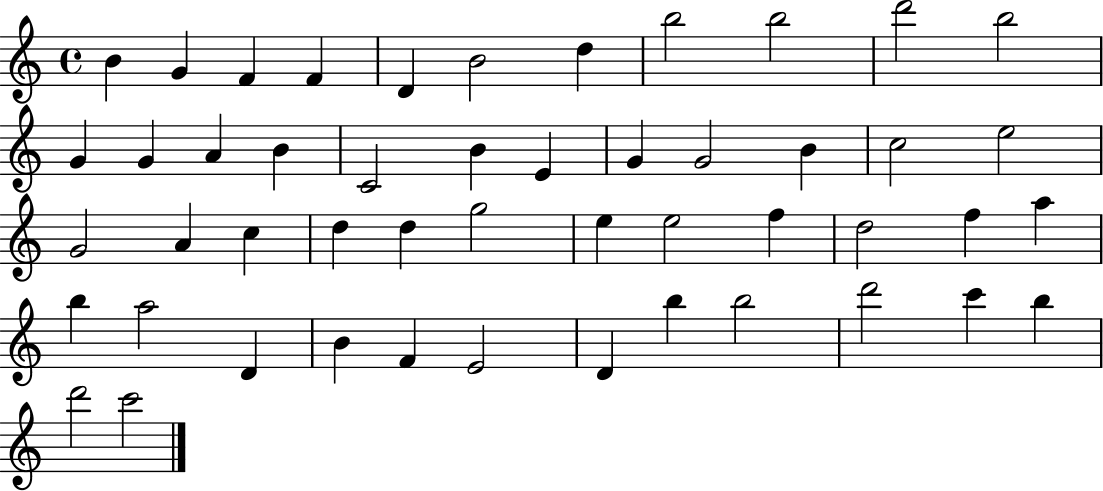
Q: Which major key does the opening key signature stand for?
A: C major